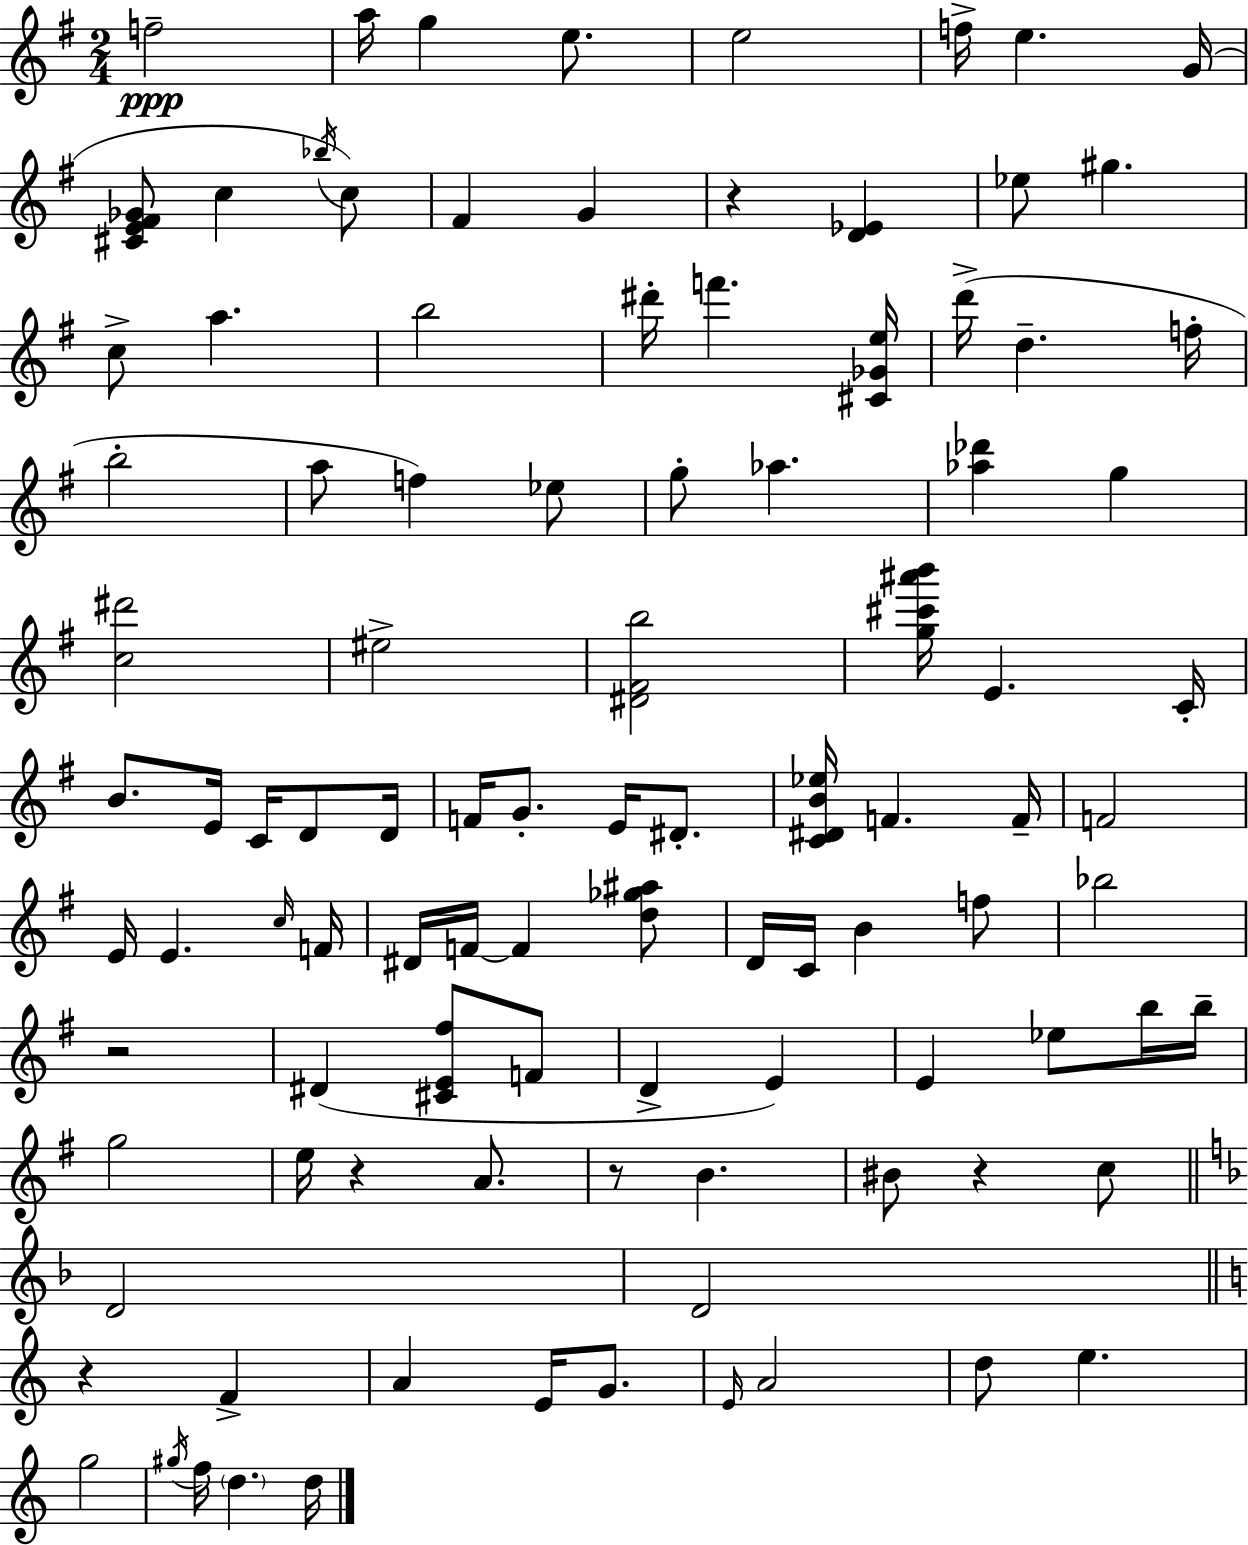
F5/h A5/s G5/q E5/e. E5/h F5/s E5/q. G4/s [C#4,E4,F#4,Gb4]/e C5/q {Bb5/s} C5/e F#4/q G4/q R/q [D4,Eb4]/q Eb5/e G#5/q. C5/e A5/q. B5/h D#6/s F6/q. [C#4,Gb4,E5]/s D6/s D5/q. F5/s B5/h A5/e F5/q Eb5/e G5/e Ab5/q. [Ab5,Db6]/q G5/q [C5,D#6]/h E#5/h [D#4,F#4,B5]/h [G5,C#6,A#6,B6]/s E4/q. C4/s B4/e. E4/s C4/s D4/e D4/s F4/s G4/e. E4/s D#4/e. [C4,D#4,B4,Eb5]/s F4/q. F4/s F4/h E4/s E4/q. {C5/s} F4/s D#4/s F4/s F4/q [D5,Gb5,A#5]/e D4/s C4/s B4/q F5/e Bb5/h R/h D#4/q [C#4,E4,F#5]/e F4/e D4/q E4/q E4/q Eb5/e B5/s B5/s G5/h E5/s R/q A4/e. R/e B4/q. B#4/e R/q C5/e D4/h D4/h R/q F4/q A4/q E4/s G4/e. {E4/s} A4/h D5/e E5/q. G5/h {G#5/s} F5/s D5/q. D5/s